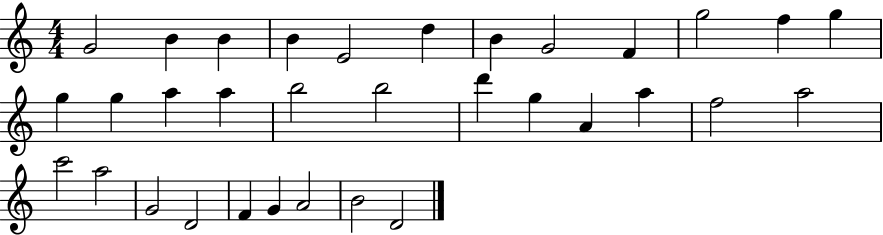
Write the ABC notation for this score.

X:1
T:
M:4/4
L:1/8
K:C
G4 B2 B2 | B2 E4 d2 | B2 G4 F2 | g4 f2 g2 |
g2 g2 a2 a2 | b4 b4 | d'2 g2 A2 a2 | f4 a4 |
c'4 a4 | G4 D4 | F2 G2 A4 | B4 D4 |]